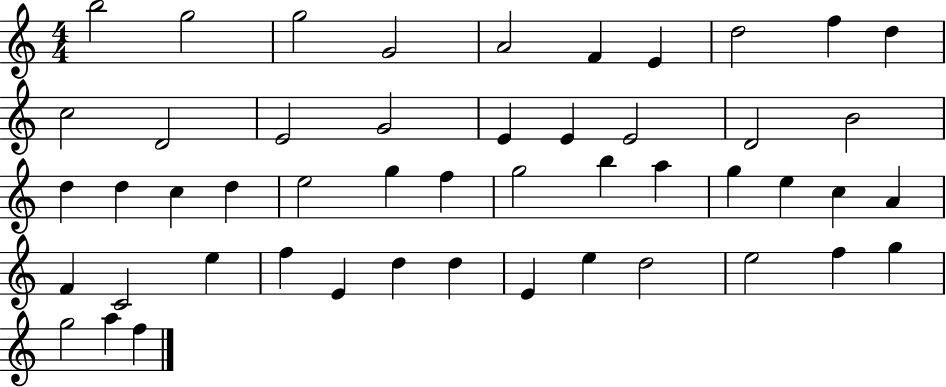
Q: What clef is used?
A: treble